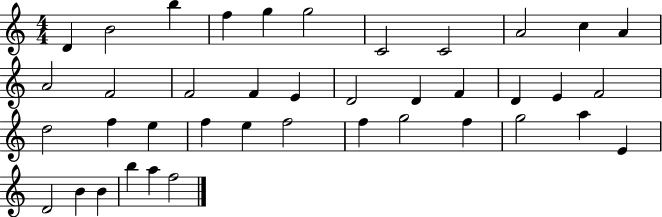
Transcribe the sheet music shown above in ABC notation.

X:1
T:
M:4/4
L:1/8
K:C
D2 B4 b2 | f2 g2 g4 | C4 C4 | A4 c2 A2 |
A4 F4 | F4 F2 E2 | D4 D2 F2 | D2 E2 F4 |
d4 f2 e2 | f2 e2 f4 | f2 g4 f2 | g4 a2 E2 |
D4 B2 B2 | b2 a2 f4 |]